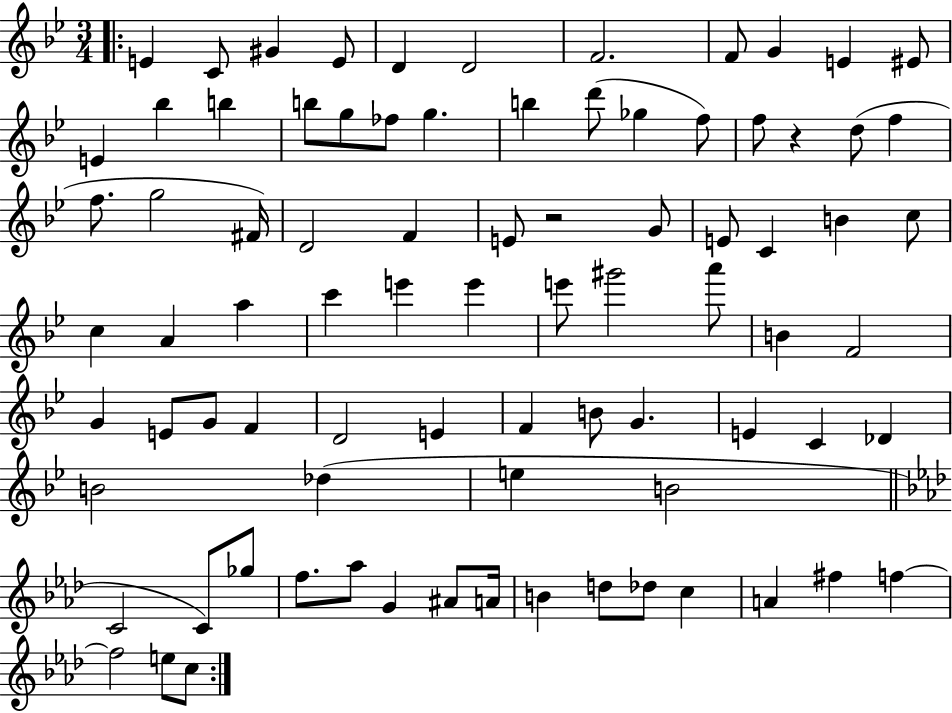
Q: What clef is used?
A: treble